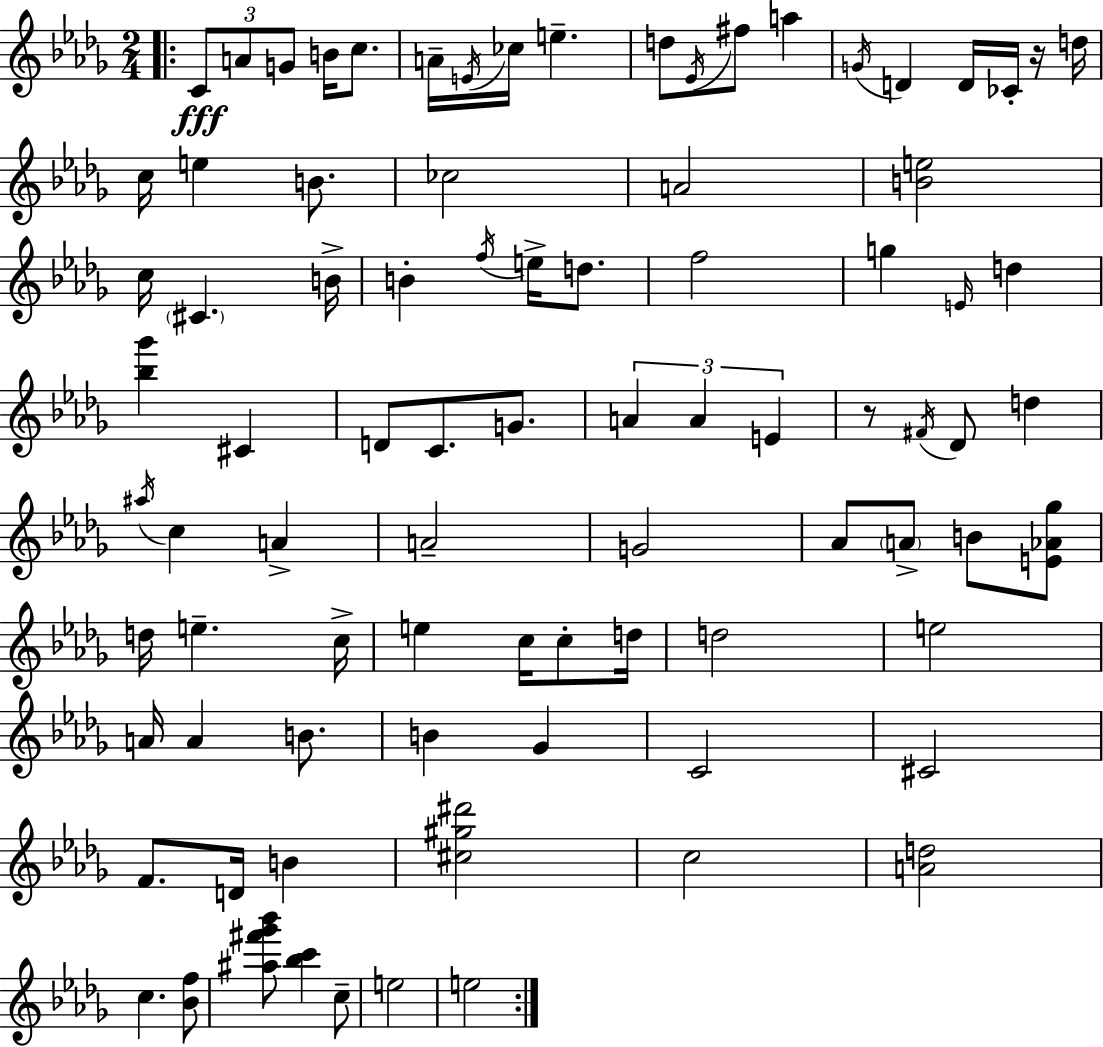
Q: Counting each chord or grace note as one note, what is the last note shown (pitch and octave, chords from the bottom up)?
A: E5